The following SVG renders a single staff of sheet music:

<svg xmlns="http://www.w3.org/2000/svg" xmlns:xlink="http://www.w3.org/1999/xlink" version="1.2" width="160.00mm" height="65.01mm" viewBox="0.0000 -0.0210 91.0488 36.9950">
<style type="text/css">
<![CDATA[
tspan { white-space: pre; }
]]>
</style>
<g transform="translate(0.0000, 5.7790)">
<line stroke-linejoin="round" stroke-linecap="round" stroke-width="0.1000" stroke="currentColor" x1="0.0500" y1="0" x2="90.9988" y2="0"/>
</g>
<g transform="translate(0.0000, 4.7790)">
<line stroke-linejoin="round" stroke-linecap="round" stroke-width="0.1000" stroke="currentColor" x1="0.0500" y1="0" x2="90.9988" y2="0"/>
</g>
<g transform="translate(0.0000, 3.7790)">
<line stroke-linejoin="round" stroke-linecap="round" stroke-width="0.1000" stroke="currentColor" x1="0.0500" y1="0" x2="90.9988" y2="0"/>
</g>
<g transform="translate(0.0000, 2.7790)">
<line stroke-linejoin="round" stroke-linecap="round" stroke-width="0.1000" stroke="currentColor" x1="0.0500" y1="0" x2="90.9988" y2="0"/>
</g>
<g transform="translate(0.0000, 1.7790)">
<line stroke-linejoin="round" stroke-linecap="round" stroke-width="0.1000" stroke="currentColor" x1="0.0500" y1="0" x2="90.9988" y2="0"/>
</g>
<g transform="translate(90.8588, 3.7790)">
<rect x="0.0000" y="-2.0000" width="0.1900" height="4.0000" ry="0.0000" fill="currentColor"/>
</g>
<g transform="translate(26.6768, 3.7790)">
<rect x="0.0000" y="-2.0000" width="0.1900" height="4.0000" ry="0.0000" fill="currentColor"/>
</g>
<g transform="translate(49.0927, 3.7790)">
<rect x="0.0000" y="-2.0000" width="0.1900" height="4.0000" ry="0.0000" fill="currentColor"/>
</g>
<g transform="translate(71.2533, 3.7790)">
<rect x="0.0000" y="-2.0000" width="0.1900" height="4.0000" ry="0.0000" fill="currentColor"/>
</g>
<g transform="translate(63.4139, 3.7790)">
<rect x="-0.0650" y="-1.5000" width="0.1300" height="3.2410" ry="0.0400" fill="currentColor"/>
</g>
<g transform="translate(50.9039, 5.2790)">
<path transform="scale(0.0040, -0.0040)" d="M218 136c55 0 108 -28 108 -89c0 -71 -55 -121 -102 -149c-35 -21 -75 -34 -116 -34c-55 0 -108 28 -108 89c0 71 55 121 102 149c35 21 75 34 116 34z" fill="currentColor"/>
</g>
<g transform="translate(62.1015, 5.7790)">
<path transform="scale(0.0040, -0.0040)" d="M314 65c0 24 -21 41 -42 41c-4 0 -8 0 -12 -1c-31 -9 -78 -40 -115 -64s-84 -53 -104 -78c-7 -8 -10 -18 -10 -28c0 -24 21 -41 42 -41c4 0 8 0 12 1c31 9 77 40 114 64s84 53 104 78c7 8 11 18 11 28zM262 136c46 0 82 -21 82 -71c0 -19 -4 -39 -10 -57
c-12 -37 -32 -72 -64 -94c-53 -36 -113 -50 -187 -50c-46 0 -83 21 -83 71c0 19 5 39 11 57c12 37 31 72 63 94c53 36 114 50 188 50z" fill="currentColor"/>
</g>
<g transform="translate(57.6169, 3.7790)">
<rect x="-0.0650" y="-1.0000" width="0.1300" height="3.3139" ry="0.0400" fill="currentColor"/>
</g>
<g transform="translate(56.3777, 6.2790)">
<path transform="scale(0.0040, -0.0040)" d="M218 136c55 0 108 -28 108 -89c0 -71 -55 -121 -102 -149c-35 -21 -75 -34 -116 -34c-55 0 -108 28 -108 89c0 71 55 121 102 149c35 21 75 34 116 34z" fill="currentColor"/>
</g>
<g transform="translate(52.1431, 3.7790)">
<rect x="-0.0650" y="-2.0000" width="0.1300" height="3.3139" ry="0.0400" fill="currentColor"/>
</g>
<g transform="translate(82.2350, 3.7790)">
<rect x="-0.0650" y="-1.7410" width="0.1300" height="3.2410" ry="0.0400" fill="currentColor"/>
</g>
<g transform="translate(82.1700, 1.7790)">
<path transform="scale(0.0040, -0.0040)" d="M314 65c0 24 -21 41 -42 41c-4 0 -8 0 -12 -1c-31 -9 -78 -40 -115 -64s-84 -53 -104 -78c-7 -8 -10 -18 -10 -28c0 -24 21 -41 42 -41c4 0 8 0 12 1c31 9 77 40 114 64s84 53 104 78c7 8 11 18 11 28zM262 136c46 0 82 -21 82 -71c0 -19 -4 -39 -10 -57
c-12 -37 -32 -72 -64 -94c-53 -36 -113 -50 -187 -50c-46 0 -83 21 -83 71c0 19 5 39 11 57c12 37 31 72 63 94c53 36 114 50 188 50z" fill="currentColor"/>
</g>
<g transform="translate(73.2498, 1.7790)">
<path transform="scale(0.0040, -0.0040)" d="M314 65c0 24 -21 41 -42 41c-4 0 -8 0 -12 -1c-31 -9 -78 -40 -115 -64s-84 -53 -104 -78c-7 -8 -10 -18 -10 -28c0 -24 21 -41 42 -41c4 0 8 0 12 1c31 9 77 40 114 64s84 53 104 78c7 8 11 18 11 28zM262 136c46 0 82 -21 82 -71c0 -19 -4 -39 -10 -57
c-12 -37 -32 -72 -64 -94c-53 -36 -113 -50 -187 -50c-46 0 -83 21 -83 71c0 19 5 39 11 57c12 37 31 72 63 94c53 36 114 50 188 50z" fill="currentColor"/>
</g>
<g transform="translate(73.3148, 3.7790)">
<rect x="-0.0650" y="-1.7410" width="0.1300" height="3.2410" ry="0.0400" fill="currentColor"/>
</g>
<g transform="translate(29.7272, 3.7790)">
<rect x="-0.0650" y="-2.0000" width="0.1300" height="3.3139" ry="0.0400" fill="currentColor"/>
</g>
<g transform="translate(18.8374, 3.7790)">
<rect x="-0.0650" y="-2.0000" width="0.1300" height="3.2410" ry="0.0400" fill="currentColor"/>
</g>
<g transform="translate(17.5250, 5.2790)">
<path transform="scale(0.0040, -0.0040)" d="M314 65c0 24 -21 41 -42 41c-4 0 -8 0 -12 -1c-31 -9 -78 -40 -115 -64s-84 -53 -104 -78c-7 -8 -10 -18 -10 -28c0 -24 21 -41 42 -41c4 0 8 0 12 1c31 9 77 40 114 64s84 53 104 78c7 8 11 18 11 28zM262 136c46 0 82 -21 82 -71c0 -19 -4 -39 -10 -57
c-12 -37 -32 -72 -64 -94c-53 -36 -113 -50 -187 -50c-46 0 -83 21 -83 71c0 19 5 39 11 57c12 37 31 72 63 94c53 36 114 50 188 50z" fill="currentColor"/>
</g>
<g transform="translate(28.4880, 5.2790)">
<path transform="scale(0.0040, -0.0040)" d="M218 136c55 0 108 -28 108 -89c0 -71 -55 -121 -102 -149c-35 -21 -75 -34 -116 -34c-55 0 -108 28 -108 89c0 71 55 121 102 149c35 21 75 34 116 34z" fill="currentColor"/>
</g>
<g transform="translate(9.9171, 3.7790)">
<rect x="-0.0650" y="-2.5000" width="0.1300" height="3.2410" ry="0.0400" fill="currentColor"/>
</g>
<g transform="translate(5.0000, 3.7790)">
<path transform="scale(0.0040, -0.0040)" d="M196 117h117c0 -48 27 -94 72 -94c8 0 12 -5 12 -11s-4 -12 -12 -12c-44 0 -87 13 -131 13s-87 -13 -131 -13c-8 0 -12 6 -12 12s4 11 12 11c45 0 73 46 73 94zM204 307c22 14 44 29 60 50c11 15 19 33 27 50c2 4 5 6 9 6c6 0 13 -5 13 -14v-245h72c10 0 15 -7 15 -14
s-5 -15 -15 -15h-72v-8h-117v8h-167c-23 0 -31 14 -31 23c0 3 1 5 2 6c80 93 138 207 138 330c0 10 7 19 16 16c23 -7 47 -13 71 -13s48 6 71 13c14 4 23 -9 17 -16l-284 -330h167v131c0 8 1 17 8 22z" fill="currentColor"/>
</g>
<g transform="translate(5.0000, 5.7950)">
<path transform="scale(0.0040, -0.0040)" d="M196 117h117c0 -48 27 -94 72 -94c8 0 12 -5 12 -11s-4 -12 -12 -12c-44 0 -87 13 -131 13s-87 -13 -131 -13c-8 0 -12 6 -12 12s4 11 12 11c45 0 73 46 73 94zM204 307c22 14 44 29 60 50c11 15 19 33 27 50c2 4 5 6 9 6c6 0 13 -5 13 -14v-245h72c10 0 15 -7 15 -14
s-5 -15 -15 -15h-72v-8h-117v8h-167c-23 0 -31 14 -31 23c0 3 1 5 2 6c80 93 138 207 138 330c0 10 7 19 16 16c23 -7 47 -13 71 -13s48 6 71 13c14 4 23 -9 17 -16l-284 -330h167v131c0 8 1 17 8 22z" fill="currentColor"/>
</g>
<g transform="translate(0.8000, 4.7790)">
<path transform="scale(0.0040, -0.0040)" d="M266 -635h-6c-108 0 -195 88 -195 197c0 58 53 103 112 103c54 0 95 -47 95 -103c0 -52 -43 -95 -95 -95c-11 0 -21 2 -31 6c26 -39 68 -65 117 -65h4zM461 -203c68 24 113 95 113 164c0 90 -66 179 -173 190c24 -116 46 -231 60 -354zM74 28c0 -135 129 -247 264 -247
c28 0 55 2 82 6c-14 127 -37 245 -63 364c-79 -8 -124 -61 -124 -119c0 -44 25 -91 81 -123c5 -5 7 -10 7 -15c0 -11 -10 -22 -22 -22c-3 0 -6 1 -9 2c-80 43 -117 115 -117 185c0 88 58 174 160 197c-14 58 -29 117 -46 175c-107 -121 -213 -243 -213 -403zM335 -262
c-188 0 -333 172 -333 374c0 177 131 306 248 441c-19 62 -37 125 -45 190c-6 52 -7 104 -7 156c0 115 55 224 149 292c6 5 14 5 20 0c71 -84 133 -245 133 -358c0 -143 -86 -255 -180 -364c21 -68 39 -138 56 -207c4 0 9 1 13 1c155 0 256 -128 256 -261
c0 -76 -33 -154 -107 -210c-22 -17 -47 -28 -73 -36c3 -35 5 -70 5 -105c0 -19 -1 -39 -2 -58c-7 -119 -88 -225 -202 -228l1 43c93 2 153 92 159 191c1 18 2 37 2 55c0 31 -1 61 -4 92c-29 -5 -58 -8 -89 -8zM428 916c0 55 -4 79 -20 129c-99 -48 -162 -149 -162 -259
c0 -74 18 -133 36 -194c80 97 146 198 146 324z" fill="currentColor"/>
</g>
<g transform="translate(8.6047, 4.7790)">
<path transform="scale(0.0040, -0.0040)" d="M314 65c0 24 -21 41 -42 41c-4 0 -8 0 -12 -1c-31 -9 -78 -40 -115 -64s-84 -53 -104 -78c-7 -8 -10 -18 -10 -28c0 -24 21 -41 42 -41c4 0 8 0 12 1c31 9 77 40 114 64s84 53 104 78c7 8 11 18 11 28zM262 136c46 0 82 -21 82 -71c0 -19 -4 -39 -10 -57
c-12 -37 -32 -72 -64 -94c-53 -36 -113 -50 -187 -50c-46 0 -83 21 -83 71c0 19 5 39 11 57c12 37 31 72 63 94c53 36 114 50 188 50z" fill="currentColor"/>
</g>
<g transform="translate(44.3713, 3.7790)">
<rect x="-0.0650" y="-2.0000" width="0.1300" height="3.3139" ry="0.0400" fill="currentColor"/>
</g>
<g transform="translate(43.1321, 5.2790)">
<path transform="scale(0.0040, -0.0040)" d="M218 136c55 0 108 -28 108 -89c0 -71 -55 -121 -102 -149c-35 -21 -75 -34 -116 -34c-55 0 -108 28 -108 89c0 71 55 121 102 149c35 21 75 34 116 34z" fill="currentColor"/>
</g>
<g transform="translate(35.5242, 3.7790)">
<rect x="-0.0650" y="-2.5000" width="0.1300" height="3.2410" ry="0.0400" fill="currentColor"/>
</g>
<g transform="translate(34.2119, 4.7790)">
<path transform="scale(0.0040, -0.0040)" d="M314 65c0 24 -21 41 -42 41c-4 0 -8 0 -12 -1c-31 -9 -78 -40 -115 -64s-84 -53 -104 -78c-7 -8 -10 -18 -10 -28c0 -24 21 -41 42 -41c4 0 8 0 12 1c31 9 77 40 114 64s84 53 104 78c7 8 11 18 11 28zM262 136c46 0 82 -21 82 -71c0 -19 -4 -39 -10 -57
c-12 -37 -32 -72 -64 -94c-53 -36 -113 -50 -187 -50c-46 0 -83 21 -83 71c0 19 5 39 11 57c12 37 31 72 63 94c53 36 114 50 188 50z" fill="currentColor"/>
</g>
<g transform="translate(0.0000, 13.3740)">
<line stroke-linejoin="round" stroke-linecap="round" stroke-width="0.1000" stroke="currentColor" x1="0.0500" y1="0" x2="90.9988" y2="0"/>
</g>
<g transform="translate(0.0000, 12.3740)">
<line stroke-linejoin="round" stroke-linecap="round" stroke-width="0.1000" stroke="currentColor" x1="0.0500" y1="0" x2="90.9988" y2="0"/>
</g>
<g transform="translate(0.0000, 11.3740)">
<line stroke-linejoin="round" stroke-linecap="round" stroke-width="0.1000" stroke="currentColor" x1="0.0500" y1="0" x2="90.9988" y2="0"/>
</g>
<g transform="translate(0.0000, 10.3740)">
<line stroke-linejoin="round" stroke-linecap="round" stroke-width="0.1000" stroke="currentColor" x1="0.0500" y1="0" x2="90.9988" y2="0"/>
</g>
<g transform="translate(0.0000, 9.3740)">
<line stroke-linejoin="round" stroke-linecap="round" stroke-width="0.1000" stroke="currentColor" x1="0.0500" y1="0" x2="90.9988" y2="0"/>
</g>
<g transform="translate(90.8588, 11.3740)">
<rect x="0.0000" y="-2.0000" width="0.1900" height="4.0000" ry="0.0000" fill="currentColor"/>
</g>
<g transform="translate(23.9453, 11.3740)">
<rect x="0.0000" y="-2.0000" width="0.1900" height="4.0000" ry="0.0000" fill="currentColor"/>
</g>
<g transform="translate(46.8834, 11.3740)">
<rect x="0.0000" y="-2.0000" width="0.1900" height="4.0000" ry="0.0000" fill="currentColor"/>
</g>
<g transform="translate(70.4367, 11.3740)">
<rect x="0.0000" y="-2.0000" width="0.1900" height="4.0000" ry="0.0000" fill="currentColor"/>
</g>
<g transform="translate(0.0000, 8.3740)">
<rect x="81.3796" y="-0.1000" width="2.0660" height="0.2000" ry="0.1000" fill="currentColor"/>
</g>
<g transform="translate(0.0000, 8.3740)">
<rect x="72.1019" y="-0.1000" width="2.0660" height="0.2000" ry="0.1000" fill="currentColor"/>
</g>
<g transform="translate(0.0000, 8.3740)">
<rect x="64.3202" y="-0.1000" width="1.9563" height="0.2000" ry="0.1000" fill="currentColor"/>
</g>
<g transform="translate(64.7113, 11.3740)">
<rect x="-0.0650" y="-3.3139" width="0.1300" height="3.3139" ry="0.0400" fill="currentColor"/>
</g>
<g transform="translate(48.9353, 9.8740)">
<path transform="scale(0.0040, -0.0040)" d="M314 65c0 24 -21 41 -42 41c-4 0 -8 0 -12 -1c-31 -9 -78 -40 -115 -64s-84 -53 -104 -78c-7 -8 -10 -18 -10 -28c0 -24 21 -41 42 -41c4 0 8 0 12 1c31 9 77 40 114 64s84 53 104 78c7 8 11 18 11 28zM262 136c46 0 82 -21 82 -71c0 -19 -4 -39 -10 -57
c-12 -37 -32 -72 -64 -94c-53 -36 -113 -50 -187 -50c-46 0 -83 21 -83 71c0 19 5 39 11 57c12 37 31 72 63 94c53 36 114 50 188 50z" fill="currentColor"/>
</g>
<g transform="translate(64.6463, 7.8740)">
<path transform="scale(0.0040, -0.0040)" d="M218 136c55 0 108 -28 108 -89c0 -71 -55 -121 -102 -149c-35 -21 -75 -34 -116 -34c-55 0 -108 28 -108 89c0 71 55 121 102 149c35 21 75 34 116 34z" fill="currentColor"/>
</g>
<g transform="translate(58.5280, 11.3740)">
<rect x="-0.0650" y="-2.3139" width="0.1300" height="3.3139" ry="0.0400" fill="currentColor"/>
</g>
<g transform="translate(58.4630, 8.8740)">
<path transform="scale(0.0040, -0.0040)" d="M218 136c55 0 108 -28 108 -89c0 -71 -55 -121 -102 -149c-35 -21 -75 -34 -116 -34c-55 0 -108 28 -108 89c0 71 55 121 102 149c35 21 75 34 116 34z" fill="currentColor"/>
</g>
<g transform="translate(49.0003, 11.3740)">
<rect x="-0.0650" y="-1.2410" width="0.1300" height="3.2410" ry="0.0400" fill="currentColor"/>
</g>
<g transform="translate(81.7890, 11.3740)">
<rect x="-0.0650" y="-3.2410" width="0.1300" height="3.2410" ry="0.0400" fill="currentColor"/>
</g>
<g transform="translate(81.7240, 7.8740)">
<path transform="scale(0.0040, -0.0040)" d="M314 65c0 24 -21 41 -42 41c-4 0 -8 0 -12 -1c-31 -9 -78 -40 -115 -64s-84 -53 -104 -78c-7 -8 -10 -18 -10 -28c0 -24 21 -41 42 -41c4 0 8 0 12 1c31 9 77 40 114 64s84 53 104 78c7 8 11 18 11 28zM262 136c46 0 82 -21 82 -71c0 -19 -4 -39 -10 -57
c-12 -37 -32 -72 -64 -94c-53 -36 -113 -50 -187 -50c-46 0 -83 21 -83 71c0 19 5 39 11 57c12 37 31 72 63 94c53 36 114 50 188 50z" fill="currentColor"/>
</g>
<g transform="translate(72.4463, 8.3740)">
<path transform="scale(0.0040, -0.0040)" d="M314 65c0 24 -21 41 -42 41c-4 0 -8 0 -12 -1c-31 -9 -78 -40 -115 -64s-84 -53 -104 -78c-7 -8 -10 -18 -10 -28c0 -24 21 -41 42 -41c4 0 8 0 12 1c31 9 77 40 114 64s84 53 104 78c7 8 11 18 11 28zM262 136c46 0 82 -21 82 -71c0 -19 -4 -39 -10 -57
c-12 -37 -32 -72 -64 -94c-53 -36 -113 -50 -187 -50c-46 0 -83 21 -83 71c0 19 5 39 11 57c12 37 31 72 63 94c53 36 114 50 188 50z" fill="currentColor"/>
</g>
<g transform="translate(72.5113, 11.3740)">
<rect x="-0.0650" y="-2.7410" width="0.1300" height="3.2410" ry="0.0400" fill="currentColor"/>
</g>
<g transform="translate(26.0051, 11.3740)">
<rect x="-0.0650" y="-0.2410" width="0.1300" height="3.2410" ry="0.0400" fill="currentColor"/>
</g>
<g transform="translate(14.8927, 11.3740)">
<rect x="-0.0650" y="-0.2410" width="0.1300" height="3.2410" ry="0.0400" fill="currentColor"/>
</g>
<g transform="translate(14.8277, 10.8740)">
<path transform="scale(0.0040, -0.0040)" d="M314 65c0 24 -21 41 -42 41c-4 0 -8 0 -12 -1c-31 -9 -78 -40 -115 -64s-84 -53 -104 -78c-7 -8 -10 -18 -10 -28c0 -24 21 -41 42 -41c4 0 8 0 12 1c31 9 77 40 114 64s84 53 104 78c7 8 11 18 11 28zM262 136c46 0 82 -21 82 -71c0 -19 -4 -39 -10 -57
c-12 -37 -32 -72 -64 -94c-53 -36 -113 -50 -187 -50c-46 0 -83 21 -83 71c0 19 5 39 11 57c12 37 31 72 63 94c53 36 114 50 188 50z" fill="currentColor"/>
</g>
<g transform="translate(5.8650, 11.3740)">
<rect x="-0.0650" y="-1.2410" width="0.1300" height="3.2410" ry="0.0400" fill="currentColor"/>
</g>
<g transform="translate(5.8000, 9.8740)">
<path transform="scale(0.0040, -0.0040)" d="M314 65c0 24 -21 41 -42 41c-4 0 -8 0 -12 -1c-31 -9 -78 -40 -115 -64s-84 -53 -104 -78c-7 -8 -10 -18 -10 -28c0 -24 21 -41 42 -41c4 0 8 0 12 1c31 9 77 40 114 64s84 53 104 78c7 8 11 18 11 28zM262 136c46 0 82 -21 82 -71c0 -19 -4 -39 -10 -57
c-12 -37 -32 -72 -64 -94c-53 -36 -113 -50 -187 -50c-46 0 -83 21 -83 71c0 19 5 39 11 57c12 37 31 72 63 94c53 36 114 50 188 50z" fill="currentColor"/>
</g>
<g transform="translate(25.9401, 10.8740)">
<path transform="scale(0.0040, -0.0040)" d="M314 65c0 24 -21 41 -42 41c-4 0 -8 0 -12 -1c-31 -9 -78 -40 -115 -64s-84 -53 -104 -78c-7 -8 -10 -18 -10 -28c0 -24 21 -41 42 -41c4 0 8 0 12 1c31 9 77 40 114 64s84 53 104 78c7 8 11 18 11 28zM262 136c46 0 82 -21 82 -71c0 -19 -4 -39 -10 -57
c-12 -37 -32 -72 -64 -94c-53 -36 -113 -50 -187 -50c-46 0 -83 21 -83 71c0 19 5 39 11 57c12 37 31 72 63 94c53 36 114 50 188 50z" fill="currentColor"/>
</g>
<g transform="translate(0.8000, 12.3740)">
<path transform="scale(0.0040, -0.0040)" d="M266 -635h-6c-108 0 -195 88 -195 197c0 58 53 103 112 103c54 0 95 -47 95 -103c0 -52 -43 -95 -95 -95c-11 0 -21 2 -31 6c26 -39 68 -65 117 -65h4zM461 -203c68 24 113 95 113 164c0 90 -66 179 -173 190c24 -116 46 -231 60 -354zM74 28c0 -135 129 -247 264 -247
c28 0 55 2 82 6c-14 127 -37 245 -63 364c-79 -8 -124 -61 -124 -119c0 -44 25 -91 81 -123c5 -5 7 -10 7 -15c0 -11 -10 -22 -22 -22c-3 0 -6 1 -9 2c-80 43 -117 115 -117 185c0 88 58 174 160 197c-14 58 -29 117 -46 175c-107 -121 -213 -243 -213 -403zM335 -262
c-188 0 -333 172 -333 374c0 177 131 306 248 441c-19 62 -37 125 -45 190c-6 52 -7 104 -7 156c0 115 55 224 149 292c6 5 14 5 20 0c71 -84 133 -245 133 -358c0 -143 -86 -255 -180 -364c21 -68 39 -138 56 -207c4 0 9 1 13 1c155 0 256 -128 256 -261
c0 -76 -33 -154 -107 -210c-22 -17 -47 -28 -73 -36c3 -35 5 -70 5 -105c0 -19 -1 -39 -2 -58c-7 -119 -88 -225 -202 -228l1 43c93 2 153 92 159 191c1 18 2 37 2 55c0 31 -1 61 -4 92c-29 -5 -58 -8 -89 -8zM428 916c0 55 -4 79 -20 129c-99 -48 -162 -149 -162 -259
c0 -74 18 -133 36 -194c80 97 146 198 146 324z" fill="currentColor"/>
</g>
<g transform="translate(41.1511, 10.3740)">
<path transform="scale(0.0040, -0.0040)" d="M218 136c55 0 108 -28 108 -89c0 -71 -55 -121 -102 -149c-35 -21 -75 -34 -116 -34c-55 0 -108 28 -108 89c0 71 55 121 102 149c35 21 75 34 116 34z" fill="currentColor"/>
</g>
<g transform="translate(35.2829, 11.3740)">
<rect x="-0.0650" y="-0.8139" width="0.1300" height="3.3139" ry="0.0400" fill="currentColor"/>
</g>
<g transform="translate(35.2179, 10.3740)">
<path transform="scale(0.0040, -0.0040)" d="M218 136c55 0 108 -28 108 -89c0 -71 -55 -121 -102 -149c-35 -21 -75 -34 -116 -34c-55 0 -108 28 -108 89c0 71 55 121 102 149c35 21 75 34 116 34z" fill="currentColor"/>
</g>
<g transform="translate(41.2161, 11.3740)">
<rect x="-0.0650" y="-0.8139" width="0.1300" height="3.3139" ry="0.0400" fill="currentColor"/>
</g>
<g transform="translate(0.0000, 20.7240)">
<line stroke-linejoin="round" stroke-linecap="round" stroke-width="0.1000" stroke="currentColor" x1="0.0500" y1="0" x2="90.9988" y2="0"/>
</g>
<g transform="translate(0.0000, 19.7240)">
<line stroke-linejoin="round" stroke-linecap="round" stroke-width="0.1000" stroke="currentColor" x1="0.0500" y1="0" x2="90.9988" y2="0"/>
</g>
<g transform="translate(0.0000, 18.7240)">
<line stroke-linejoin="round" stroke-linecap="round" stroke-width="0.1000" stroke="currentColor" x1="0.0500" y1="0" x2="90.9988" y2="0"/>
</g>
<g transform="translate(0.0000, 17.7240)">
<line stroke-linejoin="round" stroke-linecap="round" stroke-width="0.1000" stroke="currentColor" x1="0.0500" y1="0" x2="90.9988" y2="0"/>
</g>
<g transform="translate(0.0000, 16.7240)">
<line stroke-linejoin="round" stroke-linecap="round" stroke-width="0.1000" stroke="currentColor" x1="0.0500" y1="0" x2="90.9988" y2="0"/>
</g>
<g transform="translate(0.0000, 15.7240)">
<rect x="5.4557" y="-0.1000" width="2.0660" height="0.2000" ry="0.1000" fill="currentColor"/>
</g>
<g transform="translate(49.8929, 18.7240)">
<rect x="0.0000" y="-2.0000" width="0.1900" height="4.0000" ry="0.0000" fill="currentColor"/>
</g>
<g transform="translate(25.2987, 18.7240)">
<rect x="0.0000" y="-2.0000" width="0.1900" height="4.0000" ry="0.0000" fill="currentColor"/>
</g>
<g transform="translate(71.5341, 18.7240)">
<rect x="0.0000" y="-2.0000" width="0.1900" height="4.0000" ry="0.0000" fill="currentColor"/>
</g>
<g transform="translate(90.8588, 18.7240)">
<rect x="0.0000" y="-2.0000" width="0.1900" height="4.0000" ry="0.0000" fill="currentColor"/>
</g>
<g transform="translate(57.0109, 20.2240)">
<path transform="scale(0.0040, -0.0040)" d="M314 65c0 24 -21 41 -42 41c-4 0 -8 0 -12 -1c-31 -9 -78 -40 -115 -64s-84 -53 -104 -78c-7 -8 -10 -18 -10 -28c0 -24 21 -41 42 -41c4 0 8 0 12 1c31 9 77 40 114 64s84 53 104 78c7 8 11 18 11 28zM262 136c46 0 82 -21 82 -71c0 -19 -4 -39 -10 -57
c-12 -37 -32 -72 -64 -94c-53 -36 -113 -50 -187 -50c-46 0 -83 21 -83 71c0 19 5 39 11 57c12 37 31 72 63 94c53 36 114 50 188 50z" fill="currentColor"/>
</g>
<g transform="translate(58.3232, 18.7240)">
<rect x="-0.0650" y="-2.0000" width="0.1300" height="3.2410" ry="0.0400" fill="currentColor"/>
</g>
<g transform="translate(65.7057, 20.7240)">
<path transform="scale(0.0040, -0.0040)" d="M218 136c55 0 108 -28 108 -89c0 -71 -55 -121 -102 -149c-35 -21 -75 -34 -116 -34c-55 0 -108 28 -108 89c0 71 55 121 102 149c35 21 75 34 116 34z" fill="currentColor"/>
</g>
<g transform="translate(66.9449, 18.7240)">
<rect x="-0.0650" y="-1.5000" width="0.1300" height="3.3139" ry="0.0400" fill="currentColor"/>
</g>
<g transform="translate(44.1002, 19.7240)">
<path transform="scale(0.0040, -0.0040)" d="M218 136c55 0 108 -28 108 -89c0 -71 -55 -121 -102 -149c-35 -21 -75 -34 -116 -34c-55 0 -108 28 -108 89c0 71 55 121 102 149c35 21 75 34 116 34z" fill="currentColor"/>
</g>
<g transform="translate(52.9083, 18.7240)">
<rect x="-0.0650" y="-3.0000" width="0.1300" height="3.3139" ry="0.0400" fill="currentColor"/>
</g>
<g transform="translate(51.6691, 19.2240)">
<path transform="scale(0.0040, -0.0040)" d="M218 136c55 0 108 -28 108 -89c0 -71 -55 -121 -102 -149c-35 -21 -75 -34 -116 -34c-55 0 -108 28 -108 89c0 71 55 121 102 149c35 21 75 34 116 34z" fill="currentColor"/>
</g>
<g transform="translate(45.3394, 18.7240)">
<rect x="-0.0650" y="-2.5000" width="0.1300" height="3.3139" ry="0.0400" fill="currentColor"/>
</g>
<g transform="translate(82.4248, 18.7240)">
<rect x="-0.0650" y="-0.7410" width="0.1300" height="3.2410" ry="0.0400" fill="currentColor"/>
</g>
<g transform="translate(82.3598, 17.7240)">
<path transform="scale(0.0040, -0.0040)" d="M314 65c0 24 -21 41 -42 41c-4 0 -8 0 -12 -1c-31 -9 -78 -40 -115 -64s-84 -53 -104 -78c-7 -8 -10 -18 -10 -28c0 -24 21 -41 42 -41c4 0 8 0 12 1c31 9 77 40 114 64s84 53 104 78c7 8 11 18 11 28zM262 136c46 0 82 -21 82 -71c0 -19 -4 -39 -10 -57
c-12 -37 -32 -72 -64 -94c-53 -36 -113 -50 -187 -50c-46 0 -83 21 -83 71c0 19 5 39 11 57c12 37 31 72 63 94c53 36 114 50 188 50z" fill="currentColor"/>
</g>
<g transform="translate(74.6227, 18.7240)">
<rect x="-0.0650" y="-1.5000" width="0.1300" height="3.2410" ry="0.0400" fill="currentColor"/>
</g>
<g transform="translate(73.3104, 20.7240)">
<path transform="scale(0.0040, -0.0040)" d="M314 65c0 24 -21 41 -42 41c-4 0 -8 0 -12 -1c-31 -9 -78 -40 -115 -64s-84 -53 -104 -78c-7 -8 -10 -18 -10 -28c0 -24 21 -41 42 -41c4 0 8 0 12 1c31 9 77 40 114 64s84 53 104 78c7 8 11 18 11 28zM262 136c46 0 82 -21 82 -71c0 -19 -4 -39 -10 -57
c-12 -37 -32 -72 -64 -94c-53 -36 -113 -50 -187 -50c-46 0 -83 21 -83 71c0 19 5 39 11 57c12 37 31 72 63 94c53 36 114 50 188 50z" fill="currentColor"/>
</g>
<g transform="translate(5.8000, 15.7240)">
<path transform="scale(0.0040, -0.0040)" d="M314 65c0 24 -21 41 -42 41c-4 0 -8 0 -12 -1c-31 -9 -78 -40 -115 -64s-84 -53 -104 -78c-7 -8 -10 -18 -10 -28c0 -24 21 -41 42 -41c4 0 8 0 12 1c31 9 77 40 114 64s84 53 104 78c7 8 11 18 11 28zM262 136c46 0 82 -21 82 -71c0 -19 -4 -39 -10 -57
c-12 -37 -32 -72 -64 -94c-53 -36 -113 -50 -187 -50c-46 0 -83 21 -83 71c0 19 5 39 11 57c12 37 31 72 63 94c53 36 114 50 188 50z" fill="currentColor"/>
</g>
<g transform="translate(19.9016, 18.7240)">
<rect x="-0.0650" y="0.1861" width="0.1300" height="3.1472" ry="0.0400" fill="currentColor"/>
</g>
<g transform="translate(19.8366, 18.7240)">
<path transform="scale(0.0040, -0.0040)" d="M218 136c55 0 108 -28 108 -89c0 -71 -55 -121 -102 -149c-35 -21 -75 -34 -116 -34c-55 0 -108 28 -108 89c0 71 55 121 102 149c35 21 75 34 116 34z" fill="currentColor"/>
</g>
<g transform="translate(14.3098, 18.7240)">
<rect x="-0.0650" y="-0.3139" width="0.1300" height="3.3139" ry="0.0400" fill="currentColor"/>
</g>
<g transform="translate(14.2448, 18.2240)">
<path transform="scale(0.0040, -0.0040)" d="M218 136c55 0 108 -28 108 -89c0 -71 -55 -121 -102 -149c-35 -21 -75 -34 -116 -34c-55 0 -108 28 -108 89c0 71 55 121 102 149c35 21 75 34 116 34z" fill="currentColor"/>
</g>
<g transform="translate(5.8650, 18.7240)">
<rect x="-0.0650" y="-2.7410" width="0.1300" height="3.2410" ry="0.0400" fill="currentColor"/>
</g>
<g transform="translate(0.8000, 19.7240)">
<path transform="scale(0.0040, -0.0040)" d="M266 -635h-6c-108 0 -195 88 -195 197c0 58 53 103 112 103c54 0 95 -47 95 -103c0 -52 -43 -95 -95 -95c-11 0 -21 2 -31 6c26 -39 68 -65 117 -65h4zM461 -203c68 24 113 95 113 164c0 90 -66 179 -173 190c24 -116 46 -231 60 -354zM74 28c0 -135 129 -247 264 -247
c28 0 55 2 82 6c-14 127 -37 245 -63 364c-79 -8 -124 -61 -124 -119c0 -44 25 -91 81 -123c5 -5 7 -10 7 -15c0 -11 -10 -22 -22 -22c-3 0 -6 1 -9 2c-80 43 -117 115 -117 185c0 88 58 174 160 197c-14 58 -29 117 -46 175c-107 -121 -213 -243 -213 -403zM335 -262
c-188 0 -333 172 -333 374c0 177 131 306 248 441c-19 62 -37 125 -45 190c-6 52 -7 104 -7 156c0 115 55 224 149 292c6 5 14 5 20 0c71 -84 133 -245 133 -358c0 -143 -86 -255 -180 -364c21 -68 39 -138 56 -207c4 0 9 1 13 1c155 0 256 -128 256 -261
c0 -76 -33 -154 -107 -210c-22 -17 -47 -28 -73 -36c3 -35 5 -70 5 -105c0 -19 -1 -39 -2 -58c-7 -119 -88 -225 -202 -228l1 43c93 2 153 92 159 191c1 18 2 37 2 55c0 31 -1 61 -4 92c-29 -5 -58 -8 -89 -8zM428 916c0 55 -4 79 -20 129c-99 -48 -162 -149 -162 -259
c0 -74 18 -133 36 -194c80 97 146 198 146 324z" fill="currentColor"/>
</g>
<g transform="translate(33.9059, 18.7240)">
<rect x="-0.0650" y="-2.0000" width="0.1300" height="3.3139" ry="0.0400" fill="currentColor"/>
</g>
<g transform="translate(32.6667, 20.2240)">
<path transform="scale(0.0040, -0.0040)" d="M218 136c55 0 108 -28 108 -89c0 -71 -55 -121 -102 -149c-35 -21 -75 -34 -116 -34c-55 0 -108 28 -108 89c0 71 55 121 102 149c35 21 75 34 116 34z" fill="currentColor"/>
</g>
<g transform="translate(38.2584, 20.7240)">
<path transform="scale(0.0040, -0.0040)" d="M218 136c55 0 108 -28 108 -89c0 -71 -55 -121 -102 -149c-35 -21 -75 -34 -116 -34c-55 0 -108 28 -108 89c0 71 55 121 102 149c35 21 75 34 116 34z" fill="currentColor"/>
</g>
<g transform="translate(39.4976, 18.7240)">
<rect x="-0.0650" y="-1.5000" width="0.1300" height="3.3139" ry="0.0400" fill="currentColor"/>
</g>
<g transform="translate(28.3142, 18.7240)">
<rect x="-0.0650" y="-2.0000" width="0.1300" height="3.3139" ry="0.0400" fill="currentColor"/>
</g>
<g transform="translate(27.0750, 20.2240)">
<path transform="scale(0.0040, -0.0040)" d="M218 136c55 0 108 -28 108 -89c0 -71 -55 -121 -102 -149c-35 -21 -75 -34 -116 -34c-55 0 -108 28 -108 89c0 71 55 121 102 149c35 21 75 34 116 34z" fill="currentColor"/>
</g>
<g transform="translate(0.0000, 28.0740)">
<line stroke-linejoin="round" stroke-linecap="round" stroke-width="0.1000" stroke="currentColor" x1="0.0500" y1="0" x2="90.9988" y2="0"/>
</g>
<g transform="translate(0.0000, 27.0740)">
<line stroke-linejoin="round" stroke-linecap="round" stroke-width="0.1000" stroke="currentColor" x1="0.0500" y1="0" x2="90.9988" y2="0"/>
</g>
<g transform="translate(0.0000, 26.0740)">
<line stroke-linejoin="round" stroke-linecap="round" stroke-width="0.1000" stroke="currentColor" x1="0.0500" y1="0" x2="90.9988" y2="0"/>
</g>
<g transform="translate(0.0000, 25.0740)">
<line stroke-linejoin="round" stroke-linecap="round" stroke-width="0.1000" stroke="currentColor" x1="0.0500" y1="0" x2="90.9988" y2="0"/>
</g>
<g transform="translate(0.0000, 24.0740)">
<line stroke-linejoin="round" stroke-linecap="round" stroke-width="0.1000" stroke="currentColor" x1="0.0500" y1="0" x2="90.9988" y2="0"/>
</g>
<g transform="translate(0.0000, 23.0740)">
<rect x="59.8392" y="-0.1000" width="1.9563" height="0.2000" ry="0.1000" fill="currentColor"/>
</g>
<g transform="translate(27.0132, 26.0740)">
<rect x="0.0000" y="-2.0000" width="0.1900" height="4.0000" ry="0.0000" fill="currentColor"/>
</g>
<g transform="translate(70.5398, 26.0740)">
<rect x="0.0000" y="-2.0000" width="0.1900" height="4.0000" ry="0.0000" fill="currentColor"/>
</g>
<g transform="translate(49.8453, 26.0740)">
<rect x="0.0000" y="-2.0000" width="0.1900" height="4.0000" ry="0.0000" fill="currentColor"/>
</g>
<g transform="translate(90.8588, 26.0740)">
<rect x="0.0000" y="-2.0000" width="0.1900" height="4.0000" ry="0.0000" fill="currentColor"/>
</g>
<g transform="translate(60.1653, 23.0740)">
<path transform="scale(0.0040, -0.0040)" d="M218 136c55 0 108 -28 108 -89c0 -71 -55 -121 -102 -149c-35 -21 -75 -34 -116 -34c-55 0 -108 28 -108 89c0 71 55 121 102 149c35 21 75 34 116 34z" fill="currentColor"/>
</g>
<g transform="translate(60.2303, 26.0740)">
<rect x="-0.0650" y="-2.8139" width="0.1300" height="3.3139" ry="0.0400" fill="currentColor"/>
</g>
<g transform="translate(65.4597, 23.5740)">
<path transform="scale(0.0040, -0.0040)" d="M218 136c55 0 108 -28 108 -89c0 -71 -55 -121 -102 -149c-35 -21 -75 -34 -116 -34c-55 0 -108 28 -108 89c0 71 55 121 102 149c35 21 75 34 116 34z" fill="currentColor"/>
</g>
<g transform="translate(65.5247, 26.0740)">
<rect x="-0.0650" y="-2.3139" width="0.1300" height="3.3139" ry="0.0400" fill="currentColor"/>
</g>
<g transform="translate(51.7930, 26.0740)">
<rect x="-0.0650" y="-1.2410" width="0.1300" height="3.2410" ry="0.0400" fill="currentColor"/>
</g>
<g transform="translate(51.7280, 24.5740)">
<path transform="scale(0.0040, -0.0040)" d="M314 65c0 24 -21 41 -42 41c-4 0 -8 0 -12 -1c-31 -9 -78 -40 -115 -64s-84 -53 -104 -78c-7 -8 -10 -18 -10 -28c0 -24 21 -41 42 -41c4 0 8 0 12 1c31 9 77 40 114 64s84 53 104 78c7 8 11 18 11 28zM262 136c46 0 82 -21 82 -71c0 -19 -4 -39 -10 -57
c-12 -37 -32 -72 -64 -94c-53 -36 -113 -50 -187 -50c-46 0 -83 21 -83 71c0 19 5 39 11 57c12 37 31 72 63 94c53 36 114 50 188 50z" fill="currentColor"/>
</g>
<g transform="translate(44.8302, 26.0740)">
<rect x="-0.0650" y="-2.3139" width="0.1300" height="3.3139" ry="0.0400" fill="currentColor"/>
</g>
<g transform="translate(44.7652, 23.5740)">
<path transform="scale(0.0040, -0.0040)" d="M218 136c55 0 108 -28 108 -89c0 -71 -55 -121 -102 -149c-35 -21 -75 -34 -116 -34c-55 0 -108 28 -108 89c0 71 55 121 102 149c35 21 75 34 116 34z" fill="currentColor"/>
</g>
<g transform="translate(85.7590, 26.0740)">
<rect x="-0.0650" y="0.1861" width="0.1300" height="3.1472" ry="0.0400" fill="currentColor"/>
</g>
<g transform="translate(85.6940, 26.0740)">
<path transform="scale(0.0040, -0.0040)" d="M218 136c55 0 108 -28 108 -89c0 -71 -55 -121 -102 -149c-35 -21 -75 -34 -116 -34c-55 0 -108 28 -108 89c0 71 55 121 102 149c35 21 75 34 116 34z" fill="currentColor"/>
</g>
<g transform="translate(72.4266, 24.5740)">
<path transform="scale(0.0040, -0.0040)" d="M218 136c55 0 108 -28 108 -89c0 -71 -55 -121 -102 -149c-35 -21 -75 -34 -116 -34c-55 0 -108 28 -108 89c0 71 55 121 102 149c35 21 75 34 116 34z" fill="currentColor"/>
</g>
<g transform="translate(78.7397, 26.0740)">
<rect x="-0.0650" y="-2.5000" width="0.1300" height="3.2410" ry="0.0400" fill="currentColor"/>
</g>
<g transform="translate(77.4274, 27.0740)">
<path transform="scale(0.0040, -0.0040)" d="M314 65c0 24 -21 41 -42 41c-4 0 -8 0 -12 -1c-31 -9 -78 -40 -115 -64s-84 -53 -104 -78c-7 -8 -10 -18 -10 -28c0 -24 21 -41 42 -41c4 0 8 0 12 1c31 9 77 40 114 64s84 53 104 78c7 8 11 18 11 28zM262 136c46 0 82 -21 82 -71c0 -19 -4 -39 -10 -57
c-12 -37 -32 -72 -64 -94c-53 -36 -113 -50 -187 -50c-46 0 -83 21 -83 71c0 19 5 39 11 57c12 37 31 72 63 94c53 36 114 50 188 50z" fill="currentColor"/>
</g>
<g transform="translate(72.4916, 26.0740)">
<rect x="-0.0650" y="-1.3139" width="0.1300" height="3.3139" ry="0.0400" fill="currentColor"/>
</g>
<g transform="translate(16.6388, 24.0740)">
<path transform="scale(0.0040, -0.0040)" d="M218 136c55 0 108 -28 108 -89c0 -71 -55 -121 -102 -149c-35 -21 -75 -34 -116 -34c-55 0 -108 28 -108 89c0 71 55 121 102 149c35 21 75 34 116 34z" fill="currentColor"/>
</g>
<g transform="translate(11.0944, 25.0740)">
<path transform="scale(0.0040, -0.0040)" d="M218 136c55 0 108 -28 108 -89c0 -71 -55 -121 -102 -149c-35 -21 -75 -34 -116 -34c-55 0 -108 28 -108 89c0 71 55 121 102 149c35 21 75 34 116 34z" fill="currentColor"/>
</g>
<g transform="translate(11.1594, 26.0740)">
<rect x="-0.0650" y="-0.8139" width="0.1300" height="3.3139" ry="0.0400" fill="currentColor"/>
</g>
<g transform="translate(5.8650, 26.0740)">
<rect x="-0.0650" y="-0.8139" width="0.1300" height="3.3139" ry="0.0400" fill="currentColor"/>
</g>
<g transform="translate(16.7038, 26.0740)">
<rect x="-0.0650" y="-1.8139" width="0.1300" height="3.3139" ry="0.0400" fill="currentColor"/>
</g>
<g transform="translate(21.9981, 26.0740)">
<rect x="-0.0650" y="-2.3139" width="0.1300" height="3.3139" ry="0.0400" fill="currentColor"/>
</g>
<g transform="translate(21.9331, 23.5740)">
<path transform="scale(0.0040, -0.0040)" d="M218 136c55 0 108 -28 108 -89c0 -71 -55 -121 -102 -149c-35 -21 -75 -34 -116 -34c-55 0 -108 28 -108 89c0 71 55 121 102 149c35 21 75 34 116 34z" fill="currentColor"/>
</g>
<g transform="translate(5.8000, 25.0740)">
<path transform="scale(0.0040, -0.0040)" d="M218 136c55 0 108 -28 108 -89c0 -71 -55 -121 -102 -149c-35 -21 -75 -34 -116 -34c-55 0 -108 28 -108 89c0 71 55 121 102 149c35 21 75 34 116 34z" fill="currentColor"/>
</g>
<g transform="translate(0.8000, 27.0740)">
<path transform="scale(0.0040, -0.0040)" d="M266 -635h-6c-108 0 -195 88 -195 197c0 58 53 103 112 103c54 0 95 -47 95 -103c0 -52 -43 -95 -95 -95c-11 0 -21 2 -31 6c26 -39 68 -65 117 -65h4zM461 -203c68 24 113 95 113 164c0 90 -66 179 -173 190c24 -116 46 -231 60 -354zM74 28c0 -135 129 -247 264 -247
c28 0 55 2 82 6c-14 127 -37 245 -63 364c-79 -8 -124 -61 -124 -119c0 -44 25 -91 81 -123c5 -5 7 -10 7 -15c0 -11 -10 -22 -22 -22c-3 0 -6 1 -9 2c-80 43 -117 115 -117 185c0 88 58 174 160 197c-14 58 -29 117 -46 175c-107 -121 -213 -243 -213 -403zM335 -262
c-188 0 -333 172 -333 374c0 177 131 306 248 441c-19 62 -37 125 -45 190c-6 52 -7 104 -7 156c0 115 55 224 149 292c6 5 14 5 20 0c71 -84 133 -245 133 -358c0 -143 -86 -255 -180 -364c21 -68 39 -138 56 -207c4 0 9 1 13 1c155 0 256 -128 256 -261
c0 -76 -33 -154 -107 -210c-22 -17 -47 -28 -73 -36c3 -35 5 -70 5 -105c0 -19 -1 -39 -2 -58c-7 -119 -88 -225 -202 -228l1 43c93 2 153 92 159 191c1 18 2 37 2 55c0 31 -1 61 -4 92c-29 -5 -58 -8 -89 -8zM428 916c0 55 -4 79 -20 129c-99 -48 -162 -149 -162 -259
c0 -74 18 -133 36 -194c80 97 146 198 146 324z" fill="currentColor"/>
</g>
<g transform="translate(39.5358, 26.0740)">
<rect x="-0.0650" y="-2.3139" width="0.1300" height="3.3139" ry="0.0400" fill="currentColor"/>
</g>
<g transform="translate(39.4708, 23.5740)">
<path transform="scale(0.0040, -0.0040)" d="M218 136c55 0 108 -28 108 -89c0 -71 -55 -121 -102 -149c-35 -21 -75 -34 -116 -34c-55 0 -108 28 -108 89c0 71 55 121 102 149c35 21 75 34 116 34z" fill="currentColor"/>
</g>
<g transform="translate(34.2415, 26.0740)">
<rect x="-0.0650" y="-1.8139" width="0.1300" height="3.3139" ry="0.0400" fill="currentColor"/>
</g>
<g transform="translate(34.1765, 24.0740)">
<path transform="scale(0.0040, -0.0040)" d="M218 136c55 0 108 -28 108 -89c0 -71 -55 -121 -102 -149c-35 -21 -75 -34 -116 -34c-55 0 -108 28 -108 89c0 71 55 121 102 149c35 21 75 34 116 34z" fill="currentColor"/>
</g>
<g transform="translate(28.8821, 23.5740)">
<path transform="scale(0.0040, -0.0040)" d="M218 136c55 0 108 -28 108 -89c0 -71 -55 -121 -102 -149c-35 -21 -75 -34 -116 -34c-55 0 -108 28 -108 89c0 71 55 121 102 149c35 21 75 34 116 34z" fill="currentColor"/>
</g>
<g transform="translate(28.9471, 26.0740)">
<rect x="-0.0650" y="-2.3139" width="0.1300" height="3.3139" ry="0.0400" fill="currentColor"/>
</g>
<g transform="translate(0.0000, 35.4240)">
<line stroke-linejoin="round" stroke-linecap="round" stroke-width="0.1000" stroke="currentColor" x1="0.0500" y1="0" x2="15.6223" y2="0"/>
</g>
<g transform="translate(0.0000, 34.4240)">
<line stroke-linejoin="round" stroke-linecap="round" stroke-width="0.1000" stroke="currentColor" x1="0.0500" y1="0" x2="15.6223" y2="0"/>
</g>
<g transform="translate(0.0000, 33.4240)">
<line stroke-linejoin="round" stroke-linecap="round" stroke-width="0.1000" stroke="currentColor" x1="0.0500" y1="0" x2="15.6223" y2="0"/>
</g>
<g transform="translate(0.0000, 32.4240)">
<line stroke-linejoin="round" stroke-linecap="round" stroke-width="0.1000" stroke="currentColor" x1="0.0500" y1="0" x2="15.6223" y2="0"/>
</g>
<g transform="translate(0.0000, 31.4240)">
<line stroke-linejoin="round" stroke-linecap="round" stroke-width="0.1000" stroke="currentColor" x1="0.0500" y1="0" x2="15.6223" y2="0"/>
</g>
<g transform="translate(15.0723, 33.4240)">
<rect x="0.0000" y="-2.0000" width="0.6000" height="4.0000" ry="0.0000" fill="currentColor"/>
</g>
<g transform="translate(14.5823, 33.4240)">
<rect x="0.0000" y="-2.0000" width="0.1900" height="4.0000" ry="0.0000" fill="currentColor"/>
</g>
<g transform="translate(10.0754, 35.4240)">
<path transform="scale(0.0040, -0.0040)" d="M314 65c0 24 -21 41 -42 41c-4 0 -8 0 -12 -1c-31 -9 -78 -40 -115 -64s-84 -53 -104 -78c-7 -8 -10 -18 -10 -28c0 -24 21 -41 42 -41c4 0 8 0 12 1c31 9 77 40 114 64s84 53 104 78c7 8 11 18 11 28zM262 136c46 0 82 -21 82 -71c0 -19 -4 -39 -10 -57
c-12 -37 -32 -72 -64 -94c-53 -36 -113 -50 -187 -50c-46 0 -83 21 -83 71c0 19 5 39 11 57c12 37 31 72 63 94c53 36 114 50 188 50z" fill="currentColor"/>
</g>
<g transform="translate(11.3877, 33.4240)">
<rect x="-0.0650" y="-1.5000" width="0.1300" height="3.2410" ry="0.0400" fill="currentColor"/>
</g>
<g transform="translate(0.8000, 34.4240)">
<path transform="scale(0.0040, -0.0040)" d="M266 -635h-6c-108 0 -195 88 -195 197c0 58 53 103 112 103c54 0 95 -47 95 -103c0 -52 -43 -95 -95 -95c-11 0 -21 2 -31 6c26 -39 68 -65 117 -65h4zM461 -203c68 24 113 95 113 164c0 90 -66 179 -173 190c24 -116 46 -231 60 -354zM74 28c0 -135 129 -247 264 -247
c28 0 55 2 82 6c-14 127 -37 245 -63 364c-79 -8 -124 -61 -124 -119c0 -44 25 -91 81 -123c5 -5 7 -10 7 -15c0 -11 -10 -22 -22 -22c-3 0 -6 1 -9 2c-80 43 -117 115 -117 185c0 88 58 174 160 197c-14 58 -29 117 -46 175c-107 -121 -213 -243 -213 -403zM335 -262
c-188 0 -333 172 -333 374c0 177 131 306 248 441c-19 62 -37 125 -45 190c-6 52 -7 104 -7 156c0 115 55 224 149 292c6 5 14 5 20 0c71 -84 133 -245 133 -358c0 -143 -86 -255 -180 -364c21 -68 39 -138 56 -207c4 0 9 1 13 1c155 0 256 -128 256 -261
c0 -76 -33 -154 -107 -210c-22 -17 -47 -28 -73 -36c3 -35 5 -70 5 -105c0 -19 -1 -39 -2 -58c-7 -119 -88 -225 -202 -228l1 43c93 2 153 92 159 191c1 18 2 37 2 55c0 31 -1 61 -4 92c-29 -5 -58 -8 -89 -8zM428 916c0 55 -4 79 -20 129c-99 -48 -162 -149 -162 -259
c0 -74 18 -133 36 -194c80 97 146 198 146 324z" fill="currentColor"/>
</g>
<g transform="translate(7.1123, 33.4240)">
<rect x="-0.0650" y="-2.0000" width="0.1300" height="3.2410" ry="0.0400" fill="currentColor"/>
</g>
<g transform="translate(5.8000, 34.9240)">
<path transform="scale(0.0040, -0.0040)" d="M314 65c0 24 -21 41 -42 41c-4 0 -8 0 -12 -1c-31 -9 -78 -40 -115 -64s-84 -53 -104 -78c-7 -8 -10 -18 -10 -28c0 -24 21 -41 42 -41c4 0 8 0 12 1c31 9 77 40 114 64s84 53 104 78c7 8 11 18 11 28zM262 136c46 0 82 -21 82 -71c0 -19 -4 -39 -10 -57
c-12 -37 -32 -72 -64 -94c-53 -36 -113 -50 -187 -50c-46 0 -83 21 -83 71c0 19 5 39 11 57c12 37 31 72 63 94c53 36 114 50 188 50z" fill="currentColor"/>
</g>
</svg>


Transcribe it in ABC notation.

X:1
T:
M:4/4
L:1/8
K:C
G4 F4 | F2 G4 F2 | F2 D2 E4 | f4 f4 |
e4 c4 | c4 d2 d2 | e4 g2 b2 | a4 b4 |
a4 c2 B2 | F2 F2 E2 G2 | A2 F4 E2 | E4 d4 |
d2 d2 f2 g2 | g2 f2 g2 g2 | e4 a2 g2 | e2 G4 B2 |
F4 E4 |]